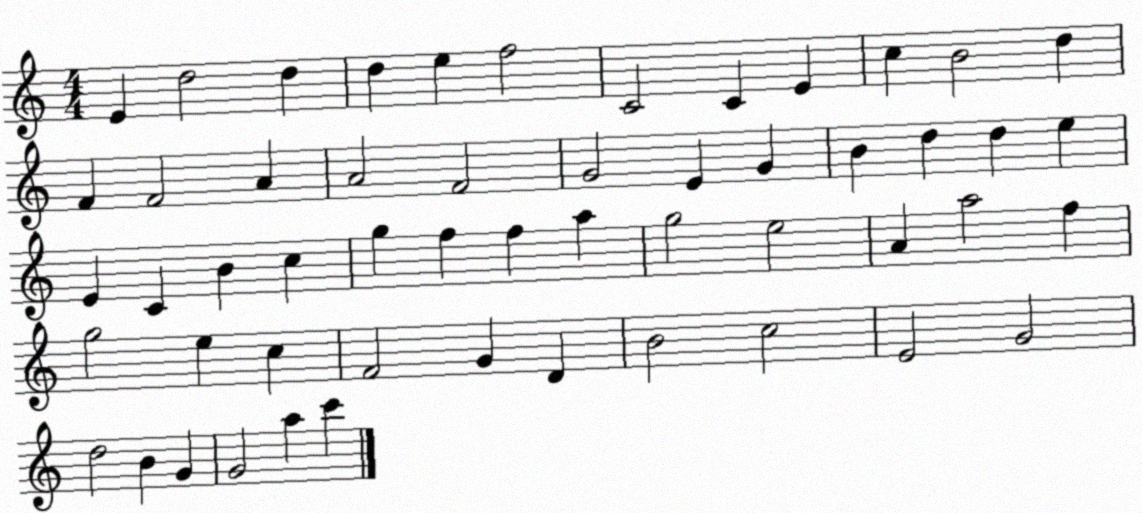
X:1
T:
M:4/4
L:1/8
K:C
E2 d4 d2 | d2 e2 f4 | C4 C2 E2 | c2 B4 d2 |
F2 F4 A2 | A4 F4 | G4 E2 G2 | B2 d2 d2 e2 |
E2 C2 B2 c2 | g2 f2 f2 a2 | g4 e4 | A2 a4 f2 |
g4 e2 c2 | F4 G2 D2 | B4 c4 | E4 G4 |
d4 B2 G2 | G4 a2 c'2 |]